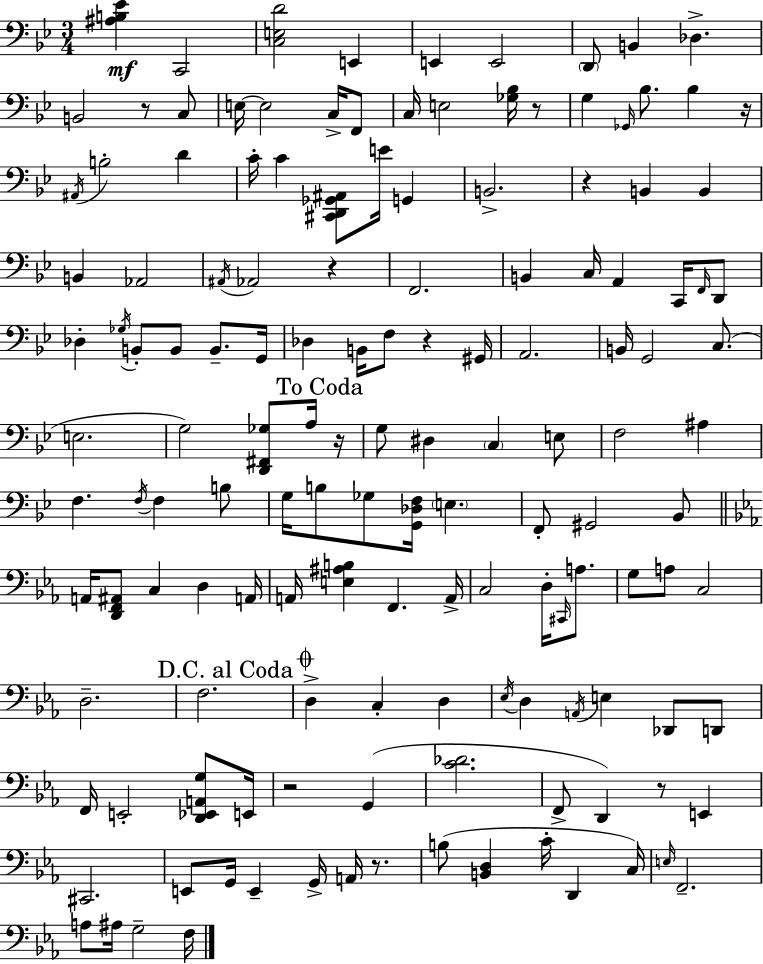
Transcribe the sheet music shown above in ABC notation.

X:1
T:
M:3/4
L:1/8
K:Gm clef=bass
!mf![^A,=B,E]2 C,,4 | [C,=E,D]4 =E,,2 | =E,,2 =E,,4 | D,, =B,,2 !accent!_D,3 |
=B,,4 z C, | =E,/2- =E,4 !accent!C,/2 F,, | C,/2 =E,4 [_G,B,]/2 z | G,2 {_G,,/2} B,3/2 B,2 z/2 |
{/^A,,/2} .=B,4 D2 | .C/2 C2 [^C,,D,,_G,,^A,,] =E/2 =G,,2 | !accent!=B,,6 | z2 =B,,2 =B,,2 |
=B,,2 _A,,4 | {/^A,,/2} _A,,4 z2 | F,,6 | =B,,2 C,/2 A,,2 C,,/2 {F,,/2} D,, |
._D,2 {/_G,/2} .=B,, =B,, !tenuto!=B,,3/2 =G,,/2 | _D,2 =B,,/2 F, z2 ^G,,/2 | A,,6 | =B,,/2 G,,4 (C,3/2 |
=E,6 | G,4) [D,,^F,,_G,] A,/2 z/2 "^To Coda"| G, ^D,2 C,2 =E, | F,4 ^A,2 |
F,3 {/F,/2} F,2 =B, | G,/2 =B, _G, [=G,,_D,F,]/2 =E,3 | .F,, ^G,,4 B,, ||
K:Eb clef=bass
=A,,/2 [D,,F,,^A,,] C,2 D,2 =A,,/2 | =A,,/2 [=E,^A,=B,]2 F,,3 !accent!=A,,/2 | C,4 .D,/2 {^C,,/2} =A,3/2 | G, =A, C,4 |
!tenuto!D,6 | F,6 "^D.C. al Coda"| !coda!!accent!D,2 .C,2 D,2 | {/E,/2} D,2 {/=A,,/2} =E,2 _D,, =D,, |
F,,/2 .=E,,4 [D,,_E,,=A,,G,] =E,,/2 | z4 (G,,2 | [C_D]6 | !accent!F,, D,,2) z =E,,2 |
^C,,6 | =E,, G,,/2 !tenuto!=E,,2 !accent!G,,/2 =A,,/2 z3/2 | (=B, [=B,,D,]2 .C/2 D,,2 C,/2) | {=E,/2} !tenuto!F,,6 |
=A, ^A,/2 !tenuto!G,4 F,/2 |]